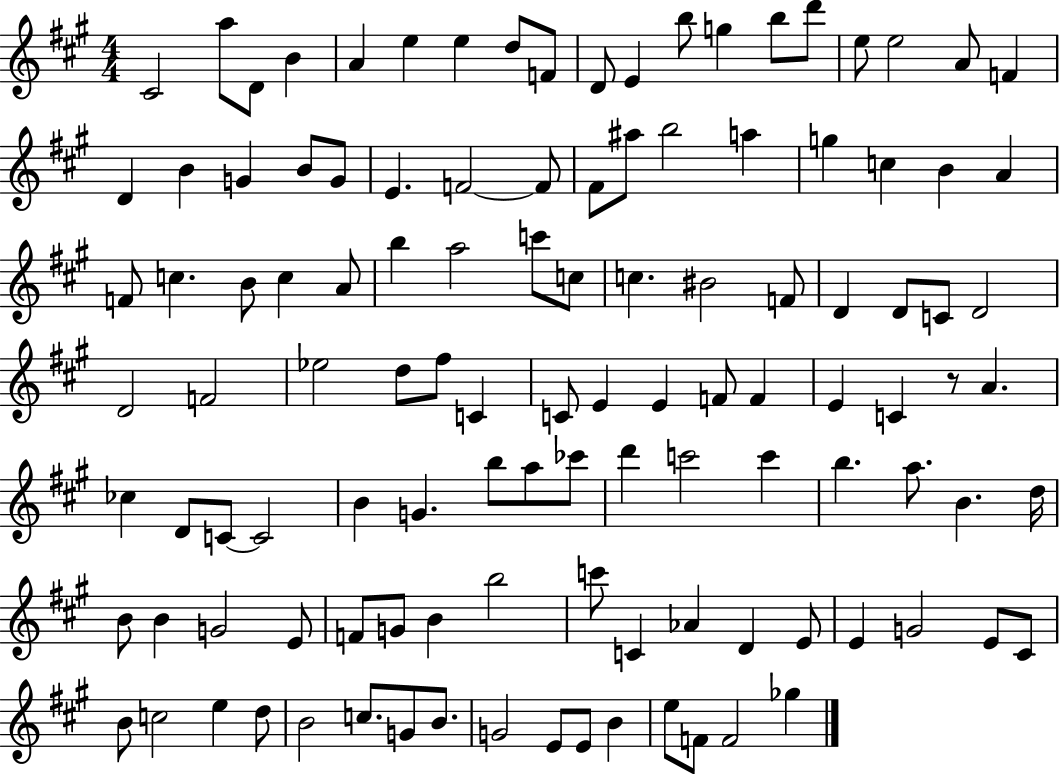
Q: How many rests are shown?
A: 1